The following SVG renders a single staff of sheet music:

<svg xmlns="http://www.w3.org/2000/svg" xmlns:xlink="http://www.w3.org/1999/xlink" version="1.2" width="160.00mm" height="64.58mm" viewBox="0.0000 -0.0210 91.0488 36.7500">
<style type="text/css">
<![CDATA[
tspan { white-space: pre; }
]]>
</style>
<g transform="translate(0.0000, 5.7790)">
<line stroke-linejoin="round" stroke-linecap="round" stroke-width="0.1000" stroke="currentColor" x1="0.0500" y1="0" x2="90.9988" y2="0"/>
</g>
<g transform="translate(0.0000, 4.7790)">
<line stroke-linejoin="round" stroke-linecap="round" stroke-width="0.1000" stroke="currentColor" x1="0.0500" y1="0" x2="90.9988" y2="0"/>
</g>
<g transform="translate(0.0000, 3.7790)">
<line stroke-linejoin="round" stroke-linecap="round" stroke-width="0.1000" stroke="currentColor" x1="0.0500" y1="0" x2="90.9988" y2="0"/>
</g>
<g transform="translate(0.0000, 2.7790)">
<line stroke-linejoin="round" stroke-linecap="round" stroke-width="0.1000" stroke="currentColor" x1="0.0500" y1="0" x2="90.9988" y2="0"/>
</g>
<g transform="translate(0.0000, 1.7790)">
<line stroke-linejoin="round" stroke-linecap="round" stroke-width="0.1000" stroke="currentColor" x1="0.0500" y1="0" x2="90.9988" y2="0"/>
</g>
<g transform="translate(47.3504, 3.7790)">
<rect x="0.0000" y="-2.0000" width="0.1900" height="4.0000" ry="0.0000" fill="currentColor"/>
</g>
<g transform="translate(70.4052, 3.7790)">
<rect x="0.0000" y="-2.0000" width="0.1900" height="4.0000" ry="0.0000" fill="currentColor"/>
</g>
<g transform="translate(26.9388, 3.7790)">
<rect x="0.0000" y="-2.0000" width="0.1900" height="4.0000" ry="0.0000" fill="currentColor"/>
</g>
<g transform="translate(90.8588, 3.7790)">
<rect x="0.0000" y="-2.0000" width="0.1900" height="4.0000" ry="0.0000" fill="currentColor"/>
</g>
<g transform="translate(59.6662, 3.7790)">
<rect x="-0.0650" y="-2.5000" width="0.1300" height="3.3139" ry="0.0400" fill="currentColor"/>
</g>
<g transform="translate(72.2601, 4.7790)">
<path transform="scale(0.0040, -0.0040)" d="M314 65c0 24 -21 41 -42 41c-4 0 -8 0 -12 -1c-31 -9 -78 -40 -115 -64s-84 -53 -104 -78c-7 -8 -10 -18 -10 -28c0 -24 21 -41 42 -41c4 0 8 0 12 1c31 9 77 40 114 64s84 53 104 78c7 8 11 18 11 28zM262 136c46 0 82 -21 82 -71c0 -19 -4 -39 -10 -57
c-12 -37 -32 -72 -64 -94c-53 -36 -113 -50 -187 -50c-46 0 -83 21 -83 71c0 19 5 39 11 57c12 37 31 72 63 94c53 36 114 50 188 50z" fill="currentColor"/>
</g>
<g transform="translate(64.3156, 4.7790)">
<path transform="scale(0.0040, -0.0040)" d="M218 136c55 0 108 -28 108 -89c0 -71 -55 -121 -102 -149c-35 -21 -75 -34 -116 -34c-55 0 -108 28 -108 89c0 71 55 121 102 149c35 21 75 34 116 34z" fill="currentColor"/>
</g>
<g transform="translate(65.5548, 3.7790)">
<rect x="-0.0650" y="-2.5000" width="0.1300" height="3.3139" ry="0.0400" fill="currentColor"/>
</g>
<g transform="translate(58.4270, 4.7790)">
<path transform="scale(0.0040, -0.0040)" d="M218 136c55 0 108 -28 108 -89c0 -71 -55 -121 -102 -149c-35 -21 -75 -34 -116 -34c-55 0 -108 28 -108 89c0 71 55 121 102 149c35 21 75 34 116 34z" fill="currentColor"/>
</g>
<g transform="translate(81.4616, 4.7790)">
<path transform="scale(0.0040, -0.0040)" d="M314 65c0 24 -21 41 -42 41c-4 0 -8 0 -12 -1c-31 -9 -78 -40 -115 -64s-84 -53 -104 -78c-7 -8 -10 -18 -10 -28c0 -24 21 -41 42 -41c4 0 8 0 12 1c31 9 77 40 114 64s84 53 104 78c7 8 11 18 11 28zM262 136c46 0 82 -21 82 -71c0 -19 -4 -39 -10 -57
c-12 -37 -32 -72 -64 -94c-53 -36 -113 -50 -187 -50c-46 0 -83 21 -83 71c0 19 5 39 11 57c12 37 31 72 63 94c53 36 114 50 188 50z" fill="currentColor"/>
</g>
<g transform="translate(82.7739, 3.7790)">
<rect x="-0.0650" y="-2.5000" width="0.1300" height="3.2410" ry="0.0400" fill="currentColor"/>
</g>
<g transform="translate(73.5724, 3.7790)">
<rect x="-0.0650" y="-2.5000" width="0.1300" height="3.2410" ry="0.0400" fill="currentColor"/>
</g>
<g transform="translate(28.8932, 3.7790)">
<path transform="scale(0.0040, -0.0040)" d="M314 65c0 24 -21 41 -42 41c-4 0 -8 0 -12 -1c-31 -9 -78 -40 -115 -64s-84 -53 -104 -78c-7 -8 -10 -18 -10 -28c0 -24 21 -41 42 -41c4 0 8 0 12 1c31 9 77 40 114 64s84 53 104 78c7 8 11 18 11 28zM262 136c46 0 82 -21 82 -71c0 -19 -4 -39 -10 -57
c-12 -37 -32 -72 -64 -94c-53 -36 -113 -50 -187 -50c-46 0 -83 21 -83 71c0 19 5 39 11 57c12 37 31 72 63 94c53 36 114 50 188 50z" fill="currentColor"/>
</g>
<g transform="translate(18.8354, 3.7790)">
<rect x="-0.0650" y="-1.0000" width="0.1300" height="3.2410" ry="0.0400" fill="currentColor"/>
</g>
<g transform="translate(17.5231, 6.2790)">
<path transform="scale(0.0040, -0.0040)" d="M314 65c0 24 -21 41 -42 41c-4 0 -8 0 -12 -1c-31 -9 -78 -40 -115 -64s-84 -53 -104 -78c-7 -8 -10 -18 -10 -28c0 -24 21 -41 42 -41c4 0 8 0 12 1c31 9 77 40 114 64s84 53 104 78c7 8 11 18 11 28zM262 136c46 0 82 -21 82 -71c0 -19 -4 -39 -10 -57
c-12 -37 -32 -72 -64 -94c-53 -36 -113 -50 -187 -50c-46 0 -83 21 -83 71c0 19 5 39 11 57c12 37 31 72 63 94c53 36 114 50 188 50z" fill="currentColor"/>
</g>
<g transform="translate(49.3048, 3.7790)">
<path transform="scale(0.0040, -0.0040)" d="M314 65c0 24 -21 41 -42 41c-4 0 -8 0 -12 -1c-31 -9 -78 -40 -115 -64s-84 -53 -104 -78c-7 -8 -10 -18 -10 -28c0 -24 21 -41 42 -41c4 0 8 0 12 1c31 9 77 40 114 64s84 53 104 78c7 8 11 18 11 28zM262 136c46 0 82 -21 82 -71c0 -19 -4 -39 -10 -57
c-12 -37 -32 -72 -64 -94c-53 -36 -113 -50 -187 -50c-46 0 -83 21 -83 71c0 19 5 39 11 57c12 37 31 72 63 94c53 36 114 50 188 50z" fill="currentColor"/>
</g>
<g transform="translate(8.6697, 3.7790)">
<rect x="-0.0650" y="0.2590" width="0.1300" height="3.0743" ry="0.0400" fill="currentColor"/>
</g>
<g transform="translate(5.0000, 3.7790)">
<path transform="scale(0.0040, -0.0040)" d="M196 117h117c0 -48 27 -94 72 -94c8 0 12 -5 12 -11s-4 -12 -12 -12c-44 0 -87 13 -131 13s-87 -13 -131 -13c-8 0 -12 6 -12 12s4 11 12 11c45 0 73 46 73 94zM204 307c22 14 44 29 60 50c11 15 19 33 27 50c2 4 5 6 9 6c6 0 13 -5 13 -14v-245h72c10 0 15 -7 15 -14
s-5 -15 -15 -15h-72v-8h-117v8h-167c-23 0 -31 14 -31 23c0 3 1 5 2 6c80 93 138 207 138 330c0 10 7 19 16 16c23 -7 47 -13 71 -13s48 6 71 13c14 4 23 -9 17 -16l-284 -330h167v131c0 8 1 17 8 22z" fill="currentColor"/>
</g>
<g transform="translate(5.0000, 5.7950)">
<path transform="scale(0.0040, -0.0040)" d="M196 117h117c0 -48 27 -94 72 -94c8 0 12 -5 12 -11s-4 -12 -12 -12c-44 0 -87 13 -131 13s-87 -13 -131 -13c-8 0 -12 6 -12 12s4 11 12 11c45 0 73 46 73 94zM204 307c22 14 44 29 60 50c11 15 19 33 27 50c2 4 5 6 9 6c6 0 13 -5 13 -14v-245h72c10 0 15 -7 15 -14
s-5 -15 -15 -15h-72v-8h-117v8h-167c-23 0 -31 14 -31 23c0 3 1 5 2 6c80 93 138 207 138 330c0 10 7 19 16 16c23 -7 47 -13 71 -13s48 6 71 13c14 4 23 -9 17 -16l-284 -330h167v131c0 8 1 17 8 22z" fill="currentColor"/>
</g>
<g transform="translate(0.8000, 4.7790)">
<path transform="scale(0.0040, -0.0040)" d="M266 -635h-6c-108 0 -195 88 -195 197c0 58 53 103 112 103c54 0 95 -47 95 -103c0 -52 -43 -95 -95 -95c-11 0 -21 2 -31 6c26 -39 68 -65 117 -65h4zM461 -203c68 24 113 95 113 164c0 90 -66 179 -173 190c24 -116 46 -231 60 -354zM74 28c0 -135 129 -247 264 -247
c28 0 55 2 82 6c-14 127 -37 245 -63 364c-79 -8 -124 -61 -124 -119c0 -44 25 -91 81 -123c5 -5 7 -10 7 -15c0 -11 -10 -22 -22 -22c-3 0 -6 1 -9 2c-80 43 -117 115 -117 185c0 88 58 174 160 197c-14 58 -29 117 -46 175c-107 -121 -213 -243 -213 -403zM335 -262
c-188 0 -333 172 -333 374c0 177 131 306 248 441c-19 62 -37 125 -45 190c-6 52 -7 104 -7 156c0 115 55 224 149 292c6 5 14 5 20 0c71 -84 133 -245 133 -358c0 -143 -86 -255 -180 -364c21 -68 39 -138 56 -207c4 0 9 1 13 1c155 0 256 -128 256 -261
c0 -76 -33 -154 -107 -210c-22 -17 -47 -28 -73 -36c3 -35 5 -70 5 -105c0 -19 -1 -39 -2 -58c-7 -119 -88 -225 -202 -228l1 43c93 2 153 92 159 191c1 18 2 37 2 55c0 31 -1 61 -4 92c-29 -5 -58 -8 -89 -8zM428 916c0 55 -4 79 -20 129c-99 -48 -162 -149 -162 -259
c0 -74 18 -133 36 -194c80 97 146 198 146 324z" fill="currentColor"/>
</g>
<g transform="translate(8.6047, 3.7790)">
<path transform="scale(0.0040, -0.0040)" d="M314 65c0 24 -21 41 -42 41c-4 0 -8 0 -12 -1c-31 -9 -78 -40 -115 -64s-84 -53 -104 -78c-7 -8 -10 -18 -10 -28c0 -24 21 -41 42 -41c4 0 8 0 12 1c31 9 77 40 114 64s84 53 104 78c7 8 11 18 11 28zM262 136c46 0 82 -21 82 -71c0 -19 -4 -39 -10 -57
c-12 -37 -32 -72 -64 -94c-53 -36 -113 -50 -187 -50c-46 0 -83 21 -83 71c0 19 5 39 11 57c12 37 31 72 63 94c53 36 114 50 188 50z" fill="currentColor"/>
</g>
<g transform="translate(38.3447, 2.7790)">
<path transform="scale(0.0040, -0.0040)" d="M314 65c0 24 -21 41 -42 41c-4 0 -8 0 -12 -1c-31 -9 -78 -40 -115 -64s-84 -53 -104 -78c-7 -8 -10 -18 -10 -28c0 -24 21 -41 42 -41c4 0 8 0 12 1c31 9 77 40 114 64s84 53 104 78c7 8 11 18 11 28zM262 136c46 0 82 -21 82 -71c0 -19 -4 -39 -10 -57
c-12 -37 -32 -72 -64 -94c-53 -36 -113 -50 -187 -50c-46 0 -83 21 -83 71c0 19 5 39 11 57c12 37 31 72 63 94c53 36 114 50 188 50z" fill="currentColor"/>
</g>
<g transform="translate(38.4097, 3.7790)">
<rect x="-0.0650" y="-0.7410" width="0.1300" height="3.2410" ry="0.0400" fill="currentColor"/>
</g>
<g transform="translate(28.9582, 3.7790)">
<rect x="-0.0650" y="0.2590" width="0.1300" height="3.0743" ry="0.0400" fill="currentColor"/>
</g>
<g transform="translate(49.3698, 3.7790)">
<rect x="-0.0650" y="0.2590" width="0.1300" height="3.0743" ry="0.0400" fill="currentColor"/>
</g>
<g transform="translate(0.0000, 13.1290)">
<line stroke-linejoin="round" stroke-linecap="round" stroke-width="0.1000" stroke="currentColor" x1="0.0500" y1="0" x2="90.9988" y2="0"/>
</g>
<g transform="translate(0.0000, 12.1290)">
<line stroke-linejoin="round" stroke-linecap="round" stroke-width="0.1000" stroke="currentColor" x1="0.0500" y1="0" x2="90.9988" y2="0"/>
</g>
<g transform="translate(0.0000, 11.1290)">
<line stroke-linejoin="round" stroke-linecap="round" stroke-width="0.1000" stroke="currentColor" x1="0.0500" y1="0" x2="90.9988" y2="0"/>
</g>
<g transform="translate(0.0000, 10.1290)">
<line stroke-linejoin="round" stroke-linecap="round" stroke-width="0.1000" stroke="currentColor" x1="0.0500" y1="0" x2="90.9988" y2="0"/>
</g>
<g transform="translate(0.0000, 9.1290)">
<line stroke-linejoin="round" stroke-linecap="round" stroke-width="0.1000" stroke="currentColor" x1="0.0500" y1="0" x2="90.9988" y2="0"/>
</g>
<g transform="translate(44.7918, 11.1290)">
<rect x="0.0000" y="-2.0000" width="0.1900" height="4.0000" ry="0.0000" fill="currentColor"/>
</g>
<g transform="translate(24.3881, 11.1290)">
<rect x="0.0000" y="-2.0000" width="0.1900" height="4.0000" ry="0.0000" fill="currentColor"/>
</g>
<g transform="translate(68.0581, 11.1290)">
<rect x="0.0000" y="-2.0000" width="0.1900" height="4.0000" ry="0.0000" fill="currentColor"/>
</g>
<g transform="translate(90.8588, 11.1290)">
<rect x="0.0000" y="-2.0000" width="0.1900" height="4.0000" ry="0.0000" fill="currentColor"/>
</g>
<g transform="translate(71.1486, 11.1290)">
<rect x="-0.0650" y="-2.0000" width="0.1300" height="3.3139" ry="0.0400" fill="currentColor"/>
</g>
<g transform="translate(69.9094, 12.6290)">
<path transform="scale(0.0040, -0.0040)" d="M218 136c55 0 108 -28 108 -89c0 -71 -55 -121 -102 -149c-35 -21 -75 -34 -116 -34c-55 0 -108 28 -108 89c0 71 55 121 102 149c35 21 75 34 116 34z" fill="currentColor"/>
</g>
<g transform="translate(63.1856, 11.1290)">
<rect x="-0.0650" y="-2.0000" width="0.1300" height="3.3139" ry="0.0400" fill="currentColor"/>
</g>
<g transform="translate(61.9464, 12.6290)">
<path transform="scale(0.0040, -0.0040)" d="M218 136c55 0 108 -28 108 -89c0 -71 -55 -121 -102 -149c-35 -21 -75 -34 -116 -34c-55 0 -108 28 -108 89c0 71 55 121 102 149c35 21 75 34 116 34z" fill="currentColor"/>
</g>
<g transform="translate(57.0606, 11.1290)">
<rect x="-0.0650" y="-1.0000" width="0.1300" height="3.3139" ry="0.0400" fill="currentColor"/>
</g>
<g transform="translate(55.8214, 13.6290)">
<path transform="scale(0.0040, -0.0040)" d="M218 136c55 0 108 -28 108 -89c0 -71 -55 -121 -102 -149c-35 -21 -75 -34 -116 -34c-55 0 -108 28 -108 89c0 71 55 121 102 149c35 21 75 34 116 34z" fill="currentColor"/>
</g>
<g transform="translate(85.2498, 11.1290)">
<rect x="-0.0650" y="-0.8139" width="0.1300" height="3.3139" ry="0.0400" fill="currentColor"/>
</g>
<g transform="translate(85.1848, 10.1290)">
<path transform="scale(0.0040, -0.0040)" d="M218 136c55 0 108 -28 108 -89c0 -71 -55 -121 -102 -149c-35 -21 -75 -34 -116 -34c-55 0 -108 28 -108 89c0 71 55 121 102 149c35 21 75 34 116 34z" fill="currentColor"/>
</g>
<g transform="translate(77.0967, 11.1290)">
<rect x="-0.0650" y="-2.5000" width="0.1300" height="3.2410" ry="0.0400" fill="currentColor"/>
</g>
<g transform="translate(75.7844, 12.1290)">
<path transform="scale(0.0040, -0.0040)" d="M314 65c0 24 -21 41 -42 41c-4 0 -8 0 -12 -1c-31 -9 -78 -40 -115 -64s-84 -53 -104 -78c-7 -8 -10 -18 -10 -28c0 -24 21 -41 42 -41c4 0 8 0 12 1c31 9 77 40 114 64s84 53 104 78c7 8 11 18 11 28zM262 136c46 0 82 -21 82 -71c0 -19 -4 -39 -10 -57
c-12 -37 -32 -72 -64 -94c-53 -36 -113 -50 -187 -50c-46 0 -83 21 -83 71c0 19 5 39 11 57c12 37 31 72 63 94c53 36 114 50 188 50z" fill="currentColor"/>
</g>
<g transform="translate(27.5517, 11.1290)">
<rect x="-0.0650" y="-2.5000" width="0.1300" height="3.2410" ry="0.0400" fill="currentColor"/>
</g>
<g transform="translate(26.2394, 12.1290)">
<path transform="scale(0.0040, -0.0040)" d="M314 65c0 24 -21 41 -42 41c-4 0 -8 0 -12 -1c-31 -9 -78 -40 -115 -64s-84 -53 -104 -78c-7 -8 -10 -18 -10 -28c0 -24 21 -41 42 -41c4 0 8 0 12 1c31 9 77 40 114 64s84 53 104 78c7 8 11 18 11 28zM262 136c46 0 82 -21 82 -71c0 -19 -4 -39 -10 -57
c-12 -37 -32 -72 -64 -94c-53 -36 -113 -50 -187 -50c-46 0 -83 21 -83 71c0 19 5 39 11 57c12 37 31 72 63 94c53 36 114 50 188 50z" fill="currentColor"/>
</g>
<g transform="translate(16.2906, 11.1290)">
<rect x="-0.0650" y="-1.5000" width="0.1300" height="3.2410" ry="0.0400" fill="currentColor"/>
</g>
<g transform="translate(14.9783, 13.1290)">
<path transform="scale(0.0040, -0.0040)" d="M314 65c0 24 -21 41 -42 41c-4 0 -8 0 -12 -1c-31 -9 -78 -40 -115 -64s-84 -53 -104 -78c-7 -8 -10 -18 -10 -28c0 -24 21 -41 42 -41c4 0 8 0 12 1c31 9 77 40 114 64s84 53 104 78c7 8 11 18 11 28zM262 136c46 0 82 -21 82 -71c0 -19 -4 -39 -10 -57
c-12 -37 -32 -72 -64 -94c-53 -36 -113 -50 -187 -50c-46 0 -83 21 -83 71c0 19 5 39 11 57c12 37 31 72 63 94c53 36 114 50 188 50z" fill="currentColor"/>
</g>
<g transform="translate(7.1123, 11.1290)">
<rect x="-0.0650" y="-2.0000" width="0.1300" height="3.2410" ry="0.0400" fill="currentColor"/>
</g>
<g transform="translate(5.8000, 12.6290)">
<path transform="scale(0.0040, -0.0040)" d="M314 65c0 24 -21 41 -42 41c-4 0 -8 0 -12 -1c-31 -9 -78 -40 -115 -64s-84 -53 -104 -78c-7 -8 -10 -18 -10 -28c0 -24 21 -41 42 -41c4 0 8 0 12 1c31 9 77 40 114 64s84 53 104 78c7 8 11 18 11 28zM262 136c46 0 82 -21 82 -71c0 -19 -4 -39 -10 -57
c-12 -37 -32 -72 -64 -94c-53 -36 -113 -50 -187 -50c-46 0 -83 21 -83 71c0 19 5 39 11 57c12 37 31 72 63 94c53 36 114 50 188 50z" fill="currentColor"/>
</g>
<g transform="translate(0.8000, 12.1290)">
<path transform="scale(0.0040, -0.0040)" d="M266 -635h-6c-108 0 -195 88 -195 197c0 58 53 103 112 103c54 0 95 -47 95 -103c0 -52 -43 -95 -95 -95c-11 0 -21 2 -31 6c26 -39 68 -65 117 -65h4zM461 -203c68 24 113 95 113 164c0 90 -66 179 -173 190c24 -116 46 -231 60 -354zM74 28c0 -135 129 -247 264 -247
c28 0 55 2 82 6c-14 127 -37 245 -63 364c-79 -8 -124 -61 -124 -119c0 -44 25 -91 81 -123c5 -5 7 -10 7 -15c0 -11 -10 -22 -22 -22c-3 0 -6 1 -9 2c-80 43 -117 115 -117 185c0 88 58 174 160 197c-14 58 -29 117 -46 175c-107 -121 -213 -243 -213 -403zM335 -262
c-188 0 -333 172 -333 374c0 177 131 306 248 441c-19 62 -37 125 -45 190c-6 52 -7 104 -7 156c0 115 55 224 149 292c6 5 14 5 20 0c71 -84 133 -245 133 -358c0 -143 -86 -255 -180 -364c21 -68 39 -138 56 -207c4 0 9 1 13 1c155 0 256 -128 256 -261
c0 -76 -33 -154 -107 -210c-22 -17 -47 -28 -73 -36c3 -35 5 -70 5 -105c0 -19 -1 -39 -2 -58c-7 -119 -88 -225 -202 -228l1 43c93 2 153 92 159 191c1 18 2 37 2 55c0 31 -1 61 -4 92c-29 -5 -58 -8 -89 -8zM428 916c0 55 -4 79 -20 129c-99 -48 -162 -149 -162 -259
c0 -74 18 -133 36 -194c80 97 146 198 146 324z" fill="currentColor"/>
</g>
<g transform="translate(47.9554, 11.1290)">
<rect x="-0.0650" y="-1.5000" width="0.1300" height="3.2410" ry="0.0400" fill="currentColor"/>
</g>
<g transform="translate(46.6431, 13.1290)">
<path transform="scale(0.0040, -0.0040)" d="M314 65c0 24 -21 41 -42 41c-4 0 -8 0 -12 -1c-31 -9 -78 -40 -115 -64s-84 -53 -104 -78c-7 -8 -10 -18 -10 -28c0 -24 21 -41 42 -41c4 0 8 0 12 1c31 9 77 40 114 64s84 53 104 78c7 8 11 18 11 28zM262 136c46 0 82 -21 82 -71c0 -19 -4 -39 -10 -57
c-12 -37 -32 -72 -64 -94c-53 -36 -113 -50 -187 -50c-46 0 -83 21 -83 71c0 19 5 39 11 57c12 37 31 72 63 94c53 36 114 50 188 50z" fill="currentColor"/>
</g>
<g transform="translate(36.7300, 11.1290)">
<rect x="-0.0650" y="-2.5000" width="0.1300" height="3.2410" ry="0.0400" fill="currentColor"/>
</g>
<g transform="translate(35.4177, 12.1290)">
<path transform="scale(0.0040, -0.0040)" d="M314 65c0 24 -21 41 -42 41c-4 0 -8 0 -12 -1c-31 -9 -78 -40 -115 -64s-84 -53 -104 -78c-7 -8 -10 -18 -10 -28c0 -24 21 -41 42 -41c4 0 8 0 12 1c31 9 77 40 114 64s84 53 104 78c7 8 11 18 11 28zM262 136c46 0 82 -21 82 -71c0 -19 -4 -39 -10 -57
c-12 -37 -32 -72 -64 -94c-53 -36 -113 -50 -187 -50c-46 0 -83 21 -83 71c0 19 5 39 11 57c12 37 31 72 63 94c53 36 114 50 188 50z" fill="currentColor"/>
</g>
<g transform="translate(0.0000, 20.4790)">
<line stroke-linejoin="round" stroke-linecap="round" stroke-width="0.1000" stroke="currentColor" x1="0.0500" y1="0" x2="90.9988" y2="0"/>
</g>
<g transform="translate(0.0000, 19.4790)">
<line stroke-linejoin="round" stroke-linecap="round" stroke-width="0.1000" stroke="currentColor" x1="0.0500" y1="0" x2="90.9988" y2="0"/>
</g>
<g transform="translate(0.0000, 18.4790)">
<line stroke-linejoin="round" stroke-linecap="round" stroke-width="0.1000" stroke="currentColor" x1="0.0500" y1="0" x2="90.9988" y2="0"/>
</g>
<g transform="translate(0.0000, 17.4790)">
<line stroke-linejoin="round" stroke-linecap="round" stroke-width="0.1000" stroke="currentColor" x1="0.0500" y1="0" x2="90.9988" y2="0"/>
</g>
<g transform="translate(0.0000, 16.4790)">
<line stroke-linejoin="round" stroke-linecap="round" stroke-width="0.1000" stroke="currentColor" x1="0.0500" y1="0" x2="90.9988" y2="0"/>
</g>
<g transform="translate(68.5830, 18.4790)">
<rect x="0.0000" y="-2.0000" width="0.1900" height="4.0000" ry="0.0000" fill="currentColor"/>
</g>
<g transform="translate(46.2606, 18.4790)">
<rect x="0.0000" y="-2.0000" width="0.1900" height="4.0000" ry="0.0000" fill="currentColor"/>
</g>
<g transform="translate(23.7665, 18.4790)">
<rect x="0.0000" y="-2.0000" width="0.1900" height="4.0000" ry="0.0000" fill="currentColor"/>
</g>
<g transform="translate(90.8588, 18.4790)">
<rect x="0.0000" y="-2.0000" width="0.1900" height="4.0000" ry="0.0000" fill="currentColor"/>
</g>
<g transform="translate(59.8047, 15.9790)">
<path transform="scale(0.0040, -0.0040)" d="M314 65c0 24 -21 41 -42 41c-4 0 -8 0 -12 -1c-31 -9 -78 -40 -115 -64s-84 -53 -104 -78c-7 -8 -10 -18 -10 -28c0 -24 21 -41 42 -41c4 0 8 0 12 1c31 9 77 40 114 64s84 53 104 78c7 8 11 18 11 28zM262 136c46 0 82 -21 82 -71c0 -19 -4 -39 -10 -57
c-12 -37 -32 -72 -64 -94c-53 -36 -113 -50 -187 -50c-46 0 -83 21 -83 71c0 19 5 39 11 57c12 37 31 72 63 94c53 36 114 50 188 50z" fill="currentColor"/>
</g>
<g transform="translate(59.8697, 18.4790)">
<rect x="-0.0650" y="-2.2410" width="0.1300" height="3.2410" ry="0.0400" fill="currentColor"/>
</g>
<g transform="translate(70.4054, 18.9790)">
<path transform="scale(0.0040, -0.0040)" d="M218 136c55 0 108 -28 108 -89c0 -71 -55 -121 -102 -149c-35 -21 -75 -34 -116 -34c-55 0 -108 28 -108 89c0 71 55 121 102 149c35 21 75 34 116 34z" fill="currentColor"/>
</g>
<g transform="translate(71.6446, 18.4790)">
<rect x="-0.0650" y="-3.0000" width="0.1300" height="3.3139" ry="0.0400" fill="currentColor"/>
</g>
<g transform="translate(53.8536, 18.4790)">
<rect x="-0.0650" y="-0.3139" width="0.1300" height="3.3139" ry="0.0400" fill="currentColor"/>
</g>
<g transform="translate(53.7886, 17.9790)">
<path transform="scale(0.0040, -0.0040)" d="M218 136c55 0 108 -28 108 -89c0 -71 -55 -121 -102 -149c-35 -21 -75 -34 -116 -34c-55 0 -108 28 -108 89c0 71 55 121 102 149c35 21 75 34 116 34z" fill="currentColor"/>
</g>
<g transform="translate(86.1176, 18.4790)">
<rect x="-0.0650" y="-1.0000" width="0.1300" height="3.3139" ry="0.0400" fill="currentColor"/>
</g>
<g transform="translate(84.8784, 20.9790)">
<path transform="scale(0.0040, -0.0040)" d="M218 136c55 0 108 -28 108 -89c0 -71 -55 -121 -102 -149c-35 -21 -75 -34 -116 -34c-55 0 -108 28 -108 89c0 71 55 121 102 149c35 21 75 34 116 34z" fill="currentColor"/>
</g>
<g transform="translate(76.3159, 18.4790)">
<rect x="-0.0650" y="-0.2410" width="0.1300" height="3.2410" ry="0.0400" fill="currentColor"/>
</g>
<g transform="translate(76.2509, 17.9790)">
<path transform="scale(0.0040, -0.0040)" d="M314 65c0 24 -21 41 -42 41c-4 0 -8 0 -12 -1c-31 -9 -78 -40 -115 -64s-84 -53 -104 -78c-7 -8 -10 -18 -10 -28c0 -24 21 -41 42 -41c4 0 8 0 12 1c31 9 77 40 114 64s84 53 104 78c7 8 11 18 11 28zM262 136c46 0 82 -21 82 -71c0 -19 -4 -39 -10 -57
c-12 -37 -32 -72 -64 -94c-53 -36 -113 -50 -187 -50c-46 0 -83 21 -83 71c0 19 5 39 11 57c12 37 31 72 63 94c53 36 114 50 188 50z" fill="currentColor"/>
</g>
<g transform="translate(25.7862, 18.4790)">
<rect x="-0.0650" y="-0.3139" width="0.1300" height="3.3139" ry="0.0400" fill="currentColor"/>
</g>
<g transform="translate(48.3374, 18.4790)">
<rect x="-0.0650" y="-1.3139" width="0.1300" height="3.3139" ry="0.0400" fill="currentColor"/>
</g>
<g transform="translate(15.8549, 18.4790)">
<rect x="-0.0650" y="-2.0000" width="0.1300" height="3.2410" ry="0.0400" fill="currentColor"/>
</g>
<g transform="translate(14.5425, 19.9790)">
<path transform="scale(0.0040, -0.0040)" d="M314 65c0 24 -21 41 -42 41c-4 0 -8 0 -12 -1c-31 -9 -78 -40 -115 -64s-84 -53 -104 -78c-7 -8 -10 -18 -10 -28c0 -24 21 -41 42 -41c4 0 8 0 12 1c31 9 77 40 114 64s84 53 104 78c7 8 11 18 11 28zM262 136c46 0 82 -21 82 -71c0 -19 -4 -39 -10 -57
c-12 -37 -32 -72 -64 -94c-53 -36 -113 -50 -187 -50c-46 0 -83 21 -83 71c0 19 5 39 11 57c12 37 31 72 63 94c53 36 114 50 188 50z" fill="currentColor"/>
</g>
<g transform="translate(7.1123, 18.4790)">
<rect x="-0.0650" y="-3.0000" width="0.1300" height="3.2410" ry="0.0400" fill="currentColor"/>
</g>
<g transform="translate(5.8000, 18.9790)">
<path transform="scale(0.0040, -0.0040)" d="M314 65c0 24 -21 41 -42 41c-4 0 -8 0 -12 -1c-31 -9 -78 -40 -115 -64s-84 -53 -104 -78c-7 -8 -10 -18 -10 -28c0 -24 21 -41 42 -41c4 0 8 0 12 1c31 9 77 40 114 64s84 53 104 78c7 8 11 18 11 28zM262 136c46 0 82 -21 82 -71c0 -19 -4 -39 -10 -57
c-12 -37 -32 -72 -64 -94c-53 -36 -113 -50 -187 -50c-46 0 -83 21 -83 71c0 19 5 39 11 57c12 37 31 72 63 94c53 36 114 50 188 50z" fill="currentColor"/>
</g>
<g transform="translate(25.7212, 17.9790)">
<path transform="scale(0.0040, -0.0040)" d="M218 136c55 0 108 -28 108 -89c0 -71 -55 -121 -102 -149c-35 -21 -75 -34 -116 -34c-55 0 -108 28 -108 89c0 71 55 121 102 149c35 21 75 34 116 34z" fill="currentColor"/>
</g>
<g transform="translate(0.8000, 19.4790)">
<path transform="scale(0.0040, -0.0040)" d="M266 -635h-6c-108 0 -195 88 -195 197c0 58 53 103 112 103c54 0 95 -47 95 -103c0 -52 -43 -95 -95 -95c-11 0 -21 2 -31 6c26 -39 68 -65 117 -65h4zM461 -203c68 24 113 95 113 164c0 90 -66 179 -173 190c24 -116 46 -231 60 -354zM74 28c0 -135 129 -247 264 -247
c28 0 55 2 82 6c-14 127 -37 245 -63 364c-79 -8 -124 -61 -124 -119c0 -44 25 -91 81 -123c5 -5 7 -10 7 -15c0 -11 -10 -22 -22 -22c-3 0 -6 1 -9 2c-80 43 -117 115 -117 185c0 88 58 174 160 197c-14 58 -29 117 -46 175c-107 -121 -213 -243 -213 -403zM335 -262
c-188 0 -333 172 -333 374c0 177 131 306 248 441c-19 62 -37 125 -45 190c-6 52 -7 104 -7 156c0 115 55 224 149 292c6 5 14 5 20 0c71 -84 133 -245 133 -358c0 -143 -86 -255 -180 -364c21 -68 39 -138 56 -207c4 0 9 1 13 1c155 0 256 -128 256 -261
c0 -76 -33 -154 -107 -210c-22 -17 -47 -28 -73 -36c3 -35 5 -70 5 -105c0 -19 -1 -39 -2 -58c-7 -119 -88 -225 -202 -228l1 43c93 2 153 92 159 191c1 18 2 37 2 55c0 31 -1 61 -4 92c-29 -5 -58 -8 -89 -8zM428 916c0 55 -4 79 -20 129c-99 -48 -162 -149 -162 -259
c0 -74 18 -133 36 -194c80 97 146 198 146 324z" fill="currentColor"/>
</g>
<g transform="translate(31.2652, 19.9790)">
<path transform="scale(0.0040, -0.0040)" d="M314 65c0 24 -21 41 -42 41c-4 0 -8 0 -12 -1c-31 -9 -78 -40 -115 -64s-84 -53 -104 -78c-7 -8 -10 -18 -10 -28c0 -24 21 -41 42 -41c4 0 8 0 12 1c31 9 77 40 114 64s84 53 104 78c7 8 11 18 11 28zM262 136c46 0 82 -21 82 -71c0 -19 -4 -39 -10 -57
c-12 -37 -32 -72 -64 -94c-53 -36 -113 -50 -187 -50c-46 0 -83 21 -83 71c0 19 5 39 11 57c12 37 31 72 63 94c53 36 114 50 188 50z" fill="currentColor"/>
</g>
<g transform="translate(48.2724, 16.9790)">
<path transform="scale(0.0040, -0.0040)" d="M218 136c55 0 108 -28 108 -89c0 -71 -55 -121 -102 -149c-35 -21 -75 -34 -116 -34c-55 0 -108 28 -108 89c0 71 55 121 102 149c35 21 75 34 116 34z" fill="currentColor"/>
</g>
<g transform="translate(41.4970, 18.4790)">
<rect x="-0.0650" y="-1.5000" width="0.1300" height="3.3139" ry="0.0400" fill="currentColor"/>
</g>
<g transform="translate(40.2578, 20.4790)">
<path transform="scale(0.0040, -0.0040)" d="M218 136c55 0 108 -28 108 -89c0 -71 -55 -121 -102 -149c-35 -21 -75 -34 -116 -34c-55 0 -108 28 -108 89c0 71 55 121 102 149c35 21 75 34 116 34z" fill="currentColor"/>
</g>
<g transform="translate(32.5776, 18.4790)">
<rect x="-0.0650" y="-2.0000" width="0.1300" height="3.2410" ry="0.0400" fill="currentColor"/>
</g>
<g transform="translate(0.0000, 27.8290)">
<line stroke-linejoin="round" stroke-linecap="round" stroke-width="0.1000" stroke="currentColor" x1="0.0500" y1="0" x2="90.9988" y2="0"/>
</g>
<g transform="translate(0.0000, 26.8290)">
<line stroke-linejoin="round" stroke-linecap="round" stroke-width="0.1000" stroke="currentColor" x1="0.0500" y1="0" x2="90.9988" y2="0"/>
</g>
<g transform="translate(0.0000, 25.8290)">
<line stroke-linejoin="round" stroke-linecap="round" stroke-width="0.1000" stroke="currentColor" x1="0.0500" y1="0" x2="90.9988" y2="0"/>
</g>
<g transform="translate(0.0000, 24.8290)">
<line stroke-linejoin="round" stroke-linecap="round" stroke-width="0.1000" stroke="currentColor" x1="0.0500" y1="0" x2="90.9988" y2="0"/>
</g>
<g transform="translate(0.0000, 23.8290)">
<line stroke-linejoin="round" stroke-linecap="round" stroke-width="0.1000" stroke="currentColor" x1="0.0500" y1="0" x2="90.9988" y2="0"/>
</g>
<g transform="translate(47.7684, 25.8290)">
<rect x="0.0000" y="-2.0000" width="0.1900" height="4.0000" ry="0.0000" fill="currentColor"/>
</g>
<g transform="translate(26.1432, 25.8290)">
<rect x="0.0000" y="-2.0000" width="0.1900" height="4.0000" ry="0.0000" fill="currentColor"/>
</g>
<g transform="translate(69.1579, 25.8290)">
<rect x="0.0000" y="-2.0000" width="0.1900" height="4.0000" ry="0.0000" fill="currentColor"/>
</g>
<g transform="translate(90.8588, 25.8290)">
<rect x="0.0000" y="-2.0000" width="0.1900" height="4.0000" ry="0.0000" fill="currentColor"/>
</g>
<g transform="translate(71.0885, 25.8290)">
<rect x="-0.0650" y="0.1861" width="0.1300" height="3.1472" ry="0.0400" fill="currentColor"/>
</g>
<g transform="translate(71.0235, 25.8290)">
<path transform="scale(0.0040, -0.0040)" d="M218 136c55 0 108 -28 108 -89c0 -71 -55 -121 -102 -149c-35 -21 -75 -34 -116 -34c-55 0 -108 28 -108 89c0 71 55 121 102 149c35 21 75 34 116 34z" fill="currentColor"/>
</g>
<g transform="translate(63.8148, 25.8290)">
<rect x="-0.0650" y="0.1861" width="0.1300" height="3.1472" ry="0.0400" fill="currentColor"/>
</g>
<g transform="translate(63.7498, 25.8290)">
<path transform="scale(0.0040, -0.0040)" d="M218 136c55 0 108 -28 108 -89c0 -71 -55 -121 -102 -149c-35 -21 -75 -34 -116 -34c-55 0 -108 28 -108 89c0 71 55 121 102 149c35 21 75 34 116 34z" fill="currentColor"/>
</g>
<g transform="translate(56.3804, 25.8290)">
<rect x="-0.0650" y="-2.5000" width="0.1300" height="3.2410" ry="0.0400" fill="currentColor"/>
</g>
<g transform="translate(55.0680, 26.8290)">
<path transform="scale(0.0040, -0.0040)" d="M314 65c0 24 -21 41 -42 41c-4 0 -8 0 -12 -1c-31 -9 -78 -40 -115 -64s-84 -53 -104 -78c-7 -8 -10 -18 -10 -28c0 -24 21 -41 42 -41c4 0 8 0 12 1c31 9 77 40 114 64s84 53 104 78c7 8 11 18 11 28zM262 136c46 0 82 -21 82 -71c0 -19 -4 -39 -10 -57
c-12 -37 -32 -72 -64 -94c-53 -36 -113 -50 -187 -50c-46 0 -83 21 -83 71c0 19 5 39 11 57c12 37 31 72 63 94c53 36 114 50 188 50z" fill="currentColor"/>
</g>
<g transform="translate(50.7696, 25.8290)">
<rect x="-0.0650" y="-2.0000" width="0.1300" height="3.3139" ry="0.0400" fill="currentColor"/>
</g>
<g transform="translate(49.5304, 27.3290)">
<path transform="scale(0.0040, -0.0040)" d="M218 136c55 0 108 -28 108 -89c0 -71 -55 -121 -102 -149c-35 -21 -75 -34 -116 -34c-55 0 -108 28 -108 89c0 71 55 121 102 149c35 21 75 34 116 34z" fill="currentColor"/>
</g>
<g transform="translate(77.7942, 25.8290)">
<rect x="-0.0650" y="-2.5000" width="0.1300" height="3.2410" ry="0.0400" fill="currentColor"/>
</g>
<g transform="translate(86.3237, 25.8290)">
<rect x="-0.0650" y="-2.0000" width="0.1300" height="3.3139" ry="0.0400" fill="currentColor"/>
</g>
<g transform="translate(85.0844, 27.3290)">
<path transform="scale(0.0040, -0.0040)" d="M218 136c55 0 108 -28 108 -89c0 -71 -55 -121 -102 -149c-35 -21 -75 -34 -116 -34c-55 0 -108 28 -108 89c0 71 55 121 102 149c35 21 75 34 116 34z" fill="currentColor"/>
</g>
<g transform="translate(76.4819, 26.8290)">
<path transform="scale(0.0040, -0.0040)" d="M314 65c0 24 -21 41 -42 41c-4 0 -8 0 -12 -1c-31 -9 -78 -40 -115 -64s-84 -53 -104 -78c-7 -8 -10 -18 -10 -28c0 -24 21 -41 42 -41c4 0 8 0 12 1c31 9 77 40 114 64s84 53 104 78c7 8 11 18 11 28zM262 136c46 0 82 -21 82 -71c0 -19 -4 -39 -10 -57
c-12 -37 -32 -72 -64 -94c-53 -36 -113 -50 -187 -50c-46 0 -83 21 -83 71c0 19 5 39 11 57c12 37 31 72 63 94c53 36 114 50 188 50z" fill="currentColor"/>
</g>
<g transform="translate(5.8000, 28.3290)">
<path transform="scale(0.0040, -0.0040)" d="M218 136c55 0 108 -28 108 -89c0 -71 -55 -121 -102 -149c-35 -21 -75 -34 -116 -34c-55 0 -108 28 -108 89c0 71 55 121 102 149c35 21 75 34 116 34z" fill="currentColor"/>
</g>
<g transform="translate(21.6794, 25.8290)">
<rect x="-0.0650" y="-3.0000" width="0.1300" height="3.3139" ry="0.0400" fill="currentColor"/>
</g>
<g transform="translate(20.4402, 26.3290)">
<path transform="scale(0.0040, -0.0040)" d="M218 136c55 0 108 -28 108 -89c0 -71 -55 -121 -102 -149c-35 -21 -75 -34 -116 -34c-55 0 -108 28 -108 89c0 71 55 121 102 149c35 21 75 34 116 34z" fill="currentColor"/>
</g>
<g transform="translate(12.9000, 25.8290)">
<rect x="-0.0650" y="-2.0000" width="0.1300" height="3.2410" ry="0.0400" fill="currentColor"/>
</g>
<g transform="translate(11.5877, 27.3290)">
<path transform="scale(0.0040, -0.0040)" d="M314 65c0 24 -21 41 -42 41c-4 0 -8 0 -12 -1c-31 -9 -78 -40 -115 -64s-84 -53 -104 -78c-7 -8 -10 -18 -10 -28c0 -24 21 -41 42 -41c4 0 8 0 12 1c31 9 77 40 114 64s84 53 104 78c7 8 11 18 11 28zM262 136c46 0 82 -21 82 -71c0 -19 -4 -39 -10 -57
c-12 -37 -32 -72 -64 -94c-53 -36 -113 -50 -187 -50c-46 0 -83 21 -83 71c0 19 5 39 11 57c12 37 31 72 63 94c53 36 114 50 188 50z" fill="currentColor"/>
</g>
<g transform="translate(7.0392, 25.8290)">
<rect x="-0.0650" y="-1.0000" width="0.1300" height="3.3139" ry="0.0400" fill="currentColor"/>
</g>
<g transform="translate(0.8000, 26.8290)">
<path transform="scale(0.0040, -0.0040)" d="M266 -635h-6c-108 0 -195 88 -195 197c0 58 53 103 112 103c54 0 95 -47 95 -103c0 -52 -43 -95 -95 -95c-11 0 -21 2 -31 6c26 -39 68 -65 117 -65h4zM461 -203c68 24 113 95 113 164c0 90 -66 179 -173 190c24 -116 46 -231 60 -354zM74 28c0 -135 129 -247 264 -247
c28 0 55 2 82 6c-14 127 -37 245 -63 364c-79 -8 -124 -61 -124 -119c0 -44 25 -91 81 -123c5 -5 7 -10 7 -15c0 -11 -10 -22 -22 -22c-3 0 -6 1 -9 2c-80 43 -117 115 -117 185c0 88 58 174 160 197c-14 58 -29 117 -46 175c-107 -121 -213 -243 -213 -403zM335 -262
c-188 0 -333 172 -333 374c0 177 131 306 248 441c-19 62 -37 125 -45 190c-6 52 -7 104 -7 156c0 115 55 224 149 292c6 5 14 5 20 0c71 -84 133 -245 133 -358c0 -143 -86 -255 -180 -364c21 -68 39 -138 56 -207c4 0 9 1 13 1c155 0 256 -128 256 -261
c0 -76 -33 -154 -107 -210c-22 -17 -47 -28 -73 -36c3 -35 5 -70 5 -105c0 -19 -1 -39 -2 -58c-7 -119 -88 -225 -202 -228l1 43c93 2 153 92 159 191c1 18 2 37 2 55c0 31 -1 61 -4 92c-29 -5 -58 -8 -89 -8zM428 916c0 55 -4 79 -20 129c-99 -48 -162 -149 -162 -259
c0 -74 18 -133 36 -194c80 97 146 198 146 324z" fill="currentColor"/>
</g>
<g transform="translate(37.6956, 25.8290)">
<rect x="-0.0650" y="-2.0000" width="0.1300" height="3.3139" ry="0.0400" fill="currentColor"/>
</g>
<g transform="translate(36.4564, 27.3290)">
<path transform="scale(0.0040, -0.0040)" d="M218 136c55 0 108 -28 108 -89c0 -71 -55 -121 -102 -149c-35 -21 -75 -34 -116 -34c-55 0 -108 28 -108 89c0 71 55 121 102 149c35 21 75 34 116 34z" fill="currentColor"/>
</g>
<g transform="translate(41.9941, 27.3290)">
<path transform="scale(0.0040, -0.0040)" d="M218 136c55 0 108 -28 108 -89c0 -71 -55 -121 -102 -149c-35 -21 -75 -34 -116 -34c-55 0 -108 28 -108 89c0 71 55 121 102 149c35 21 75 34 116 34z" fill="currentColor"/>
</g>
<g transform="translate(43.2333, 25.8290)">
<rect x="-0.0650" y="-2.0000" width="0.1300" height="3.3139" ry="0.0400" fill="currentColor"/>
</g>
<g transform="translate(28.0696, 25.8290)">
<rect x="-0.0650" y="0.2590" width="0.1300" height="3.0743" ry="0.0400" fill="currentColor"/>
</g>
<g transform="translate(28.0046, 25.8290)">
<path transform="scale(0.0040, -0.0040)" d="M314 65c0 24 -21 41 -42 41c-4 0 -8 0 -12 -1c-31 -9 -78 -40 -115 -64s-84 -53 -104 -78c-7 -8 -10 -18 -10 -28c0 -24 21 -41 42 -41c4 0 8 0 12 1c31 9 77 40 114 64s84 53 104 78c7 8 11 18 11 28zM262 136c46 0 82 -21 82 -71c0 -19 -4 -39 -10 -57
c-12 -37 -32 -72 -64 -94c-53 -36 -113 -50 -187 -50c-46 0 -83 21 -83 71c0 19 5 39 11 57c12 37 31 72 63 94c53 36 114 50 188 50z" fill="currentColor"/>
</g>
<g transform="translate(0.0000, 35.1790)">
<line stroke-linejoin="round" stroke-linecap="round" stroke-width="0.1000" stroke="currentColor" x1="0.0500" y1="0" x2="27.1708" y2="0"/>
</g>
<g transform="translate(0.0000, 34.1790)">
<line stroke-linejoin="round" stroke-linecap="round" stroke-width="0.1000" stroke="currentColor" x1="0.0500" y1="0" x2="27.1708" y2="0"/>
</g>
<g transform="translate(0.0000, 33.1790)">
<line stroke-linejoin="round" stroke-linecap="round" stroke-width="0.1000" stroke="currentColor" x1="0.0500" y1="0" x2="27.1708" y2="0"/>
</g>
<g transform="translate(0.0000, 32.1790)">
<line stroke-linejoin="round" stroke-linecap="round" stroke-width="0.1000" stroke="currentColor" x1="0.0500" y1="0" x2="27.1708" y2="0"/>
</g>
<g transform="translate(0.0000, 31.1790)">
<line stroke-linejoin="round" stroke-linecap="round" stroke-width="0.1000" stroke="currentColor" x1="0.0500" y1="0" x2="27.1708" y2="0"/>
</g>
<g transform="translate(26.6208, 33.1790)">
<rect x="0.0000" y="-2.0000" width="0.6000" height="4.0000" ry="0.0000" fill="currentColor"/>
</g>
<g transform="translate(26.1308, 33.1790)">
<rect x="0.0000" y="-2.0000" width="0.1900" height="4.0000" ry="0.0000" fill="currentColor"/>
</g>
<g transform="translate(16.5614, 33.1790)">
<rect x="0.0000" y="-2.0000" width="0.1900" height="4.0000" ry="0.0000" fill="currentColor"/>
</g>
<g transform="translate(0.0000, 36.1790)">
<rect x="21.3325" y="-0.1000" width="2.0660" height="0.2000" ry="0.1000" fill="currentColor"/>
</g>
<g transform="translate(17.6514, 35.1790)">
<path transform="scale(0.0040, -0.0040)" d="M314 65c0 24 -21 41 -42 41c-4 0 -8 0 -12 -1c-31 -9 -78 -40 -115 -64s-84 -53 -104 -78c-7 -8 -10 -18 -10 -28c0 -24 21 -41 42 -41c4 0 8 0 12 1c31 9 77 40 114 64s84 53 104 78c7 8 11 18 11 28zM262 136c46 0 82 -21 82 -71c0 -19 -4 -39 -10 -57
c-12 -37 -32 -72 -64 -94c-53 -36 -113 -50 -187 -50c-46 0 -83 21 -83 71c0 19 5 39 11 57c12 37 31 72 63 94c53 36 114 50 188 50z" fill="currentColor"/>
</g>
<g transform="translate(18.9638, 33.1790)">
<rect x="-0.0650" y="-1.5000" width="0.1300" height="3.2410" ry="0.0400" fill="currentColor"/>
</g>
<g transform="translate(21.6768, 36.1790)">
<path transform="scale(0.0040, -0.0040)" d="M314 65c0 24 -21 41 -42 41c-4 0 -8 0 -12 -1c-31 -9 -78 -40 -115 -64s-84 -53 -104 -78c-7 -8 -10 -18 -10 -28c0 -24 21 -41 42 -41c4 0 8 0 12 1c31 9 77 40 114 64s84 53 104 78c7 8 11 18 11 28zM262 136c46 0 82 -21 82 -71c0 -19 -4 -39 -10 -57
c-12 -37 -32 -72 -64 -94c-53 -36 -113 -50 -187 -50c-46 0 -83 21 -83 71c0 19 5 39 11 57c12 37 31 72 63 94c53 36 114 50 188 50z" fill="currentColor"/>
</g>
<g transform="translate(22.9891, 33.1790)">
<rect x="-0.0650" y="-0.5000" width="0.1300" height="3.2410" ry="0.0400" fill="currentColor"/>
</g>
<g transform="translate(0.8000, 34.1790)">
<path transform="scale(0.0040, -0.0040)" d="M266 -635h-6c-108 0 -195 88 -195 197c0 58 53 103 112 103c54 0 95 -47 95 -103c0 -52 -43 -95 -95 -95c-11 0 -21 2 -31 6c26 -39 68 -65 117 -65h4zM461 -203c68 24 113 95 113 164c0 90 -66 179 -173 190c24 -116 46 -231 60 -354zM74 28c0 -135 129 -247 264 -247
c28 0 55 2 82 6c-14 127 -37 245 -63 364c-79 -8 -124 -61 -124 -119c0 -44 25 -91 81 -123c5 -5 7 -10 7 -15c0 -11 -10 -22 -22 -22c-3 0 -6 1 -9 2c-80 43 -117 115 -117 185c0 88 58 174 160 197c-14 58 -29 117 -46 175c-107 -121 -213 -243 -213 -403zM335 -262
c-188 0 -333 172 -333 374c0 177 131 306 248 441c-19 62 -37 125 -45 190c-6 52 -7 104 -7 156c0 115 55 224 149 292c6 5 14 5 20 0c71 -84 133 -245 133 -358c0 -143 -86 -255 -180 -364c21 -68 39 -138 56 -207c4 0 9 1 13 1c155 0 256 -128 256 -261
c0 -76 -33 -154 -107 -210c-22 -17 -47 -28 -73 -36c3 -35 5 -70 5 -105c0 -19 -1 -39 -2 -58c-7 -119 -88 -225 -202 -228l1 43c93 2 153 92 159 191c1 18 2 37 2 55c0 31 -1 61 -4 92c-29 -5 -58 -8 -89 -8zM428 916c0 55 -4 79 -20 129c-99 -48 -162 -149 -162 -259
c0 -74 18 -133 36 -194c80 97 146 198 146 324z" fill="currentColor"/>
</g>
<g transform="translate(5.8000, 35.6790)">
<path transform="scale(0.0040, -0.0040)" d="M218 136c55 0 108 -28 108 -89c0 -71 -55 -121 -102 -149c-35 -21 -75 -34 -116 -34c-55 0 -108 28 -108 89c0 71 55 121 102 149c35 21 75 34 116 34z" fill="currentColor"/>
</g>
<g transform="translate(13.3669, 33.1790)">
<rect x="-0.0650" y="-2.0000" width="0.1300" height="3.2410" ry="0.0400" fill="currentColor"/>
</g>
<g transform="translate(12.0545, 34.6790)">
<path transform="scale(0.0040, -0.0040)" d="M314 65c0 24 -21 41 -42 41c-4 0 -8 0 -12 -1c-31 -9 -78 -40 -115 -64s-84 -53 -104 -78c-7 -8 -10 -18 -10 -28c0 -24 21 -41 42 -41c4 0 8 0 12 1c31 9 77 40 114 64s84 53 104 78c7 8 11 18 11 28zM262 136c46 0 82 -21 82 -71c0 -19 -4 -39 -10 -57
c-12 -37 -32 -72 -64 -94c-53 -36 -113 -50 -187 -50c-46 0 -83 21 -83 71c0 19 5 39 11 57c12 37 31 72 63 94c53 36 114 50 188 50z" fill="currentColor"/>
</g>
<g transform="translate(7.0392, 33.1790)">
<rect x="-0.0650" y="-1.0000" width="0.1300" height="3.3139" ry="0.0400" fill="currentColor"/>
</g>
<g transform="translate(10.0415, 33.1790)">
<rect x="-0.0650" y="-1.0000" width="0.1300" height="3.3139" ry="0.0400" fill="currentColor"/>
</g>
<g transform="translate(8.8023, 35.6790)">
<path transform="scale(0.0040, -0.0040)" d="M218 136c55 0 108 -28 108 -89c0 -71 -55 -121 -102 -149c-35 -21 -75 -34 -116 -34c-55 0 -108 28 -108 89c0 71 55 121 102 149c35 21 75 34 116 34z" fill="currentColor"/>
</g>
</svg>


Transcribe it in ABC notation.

X:1
T:
M:4/4
L:1/8
K:C
B4 D4 | B4 d4 | B4 G2 G2 | G4 G4 |
F4 E4 | G4 G4 | E4 D2 F2 | F2 G4 d2 |
A4 F4 | c2 F4 E2 | e2 c2 g4 | A2 c4 D2 |
D2 F4 A2 | B4 F2 F2 | F2 G4 B2 | B2 G4 F2 |
D2 D2 F4 | E4 C4 |]